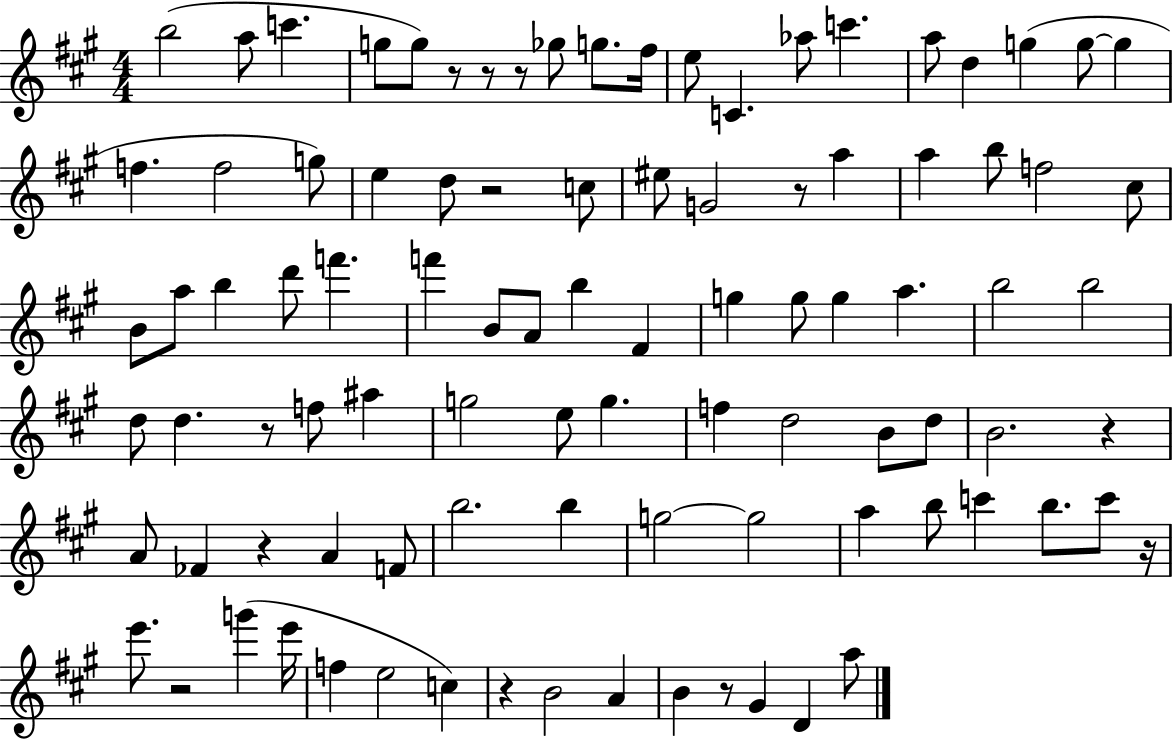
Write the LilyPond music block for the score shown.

{
  \clef treble
  \numericTimeSignature
  \time 4/4
  \key a \major
  b''2( a''8 c'''4. | g''8 g''8) r8 r8 r8 ges''8 g''8. fis''16 | e''8 c'4. aes''8 c'''4. | a''8 d''4 g''4( g''8~ g''4 | \break f''4. f''2 g''8) | e''4 d''8 r2 c''8 | eis''8 g'2 r8 a''4 | a''4 b''8 f''2 cis''8 | \break b'8 a''8 b''4 d'''8 f'''4. | f'''4 b'8 a'8 b''4 fis'4 | g''4 g''8 g''4 a''4. | b''2 b''2 | \break d''8 d''4. r8 f''8 ais''4 | g''2 e''8 g''4. | f''4 d''2 b'8 d''8 | b'2. r4 | \break a'8 fes'4 r4 a'4 f'8 | b''2. b''4 | g''2~ g''2 | a''4 b''8 c'''4 b''8. c'''8 r16 | \break e'''8. r2 g'''4( e'''16 | f''4 e''2 c''4) | r4 b'2 a'4 | b'4 r8 gis'4 d'4 a''8 | \break \bar "|."
}